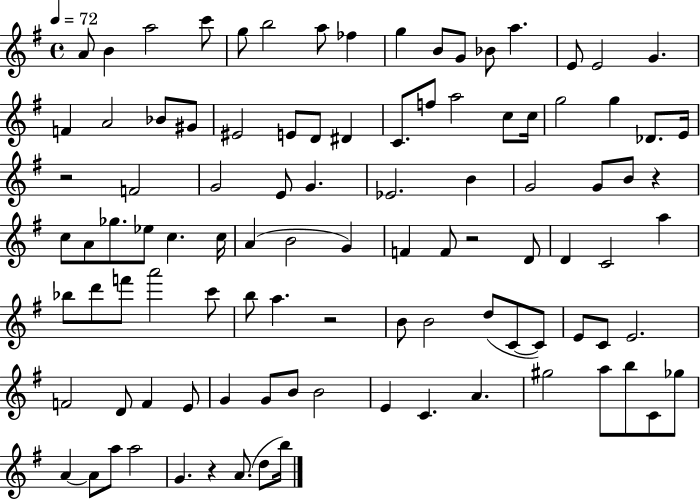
{
  \clef treble
  \time 4/4
  \defaultTimeSignature
  \key g \major
  \tempo 4 = 72
  a'8 b'4 a''2 c'''8 | g''8 b''2 a''8 fes''4 | g''4 b'8 g'8 bes'8 a''4. | e'8 e'2 g'4. | \break f'4 a'2 bes'8 gis'8 | eis'2 e'8 d'8 dis'4 | c'8. f''8 a''2 c''8 c''16 | g''2 g''4 des'8. e'16 | \break r2 f'2 | g'2 e'8 g'4. | ees'2. b'4 | g'2 g'8 b'8 r4 | \break c''8 a'8 ges''8. ees''8 c''4. c''16 | a'4( b'2 g'4) | f'4 f'8 r2 d'8 | d'4 c'2 a''4 | \break bes''8 d'''8 f'''8 a'''2 c'''8 | b''8 a''4. r2 | b'8 b'2 d''8( c'8~ c'8) | e'8 c'8 e'2. | \break f'2 d'8 f'4 e'8 | g'4 g'8 b'8 b'2 | e'4 c'4. a'4. | gis''2 a''8 b''8 c'8 ges''8 | \break a'4~ a'8 a''8 a''2 | g'4. r4 a'8.( d''8 b''16) | \bar "|."
}